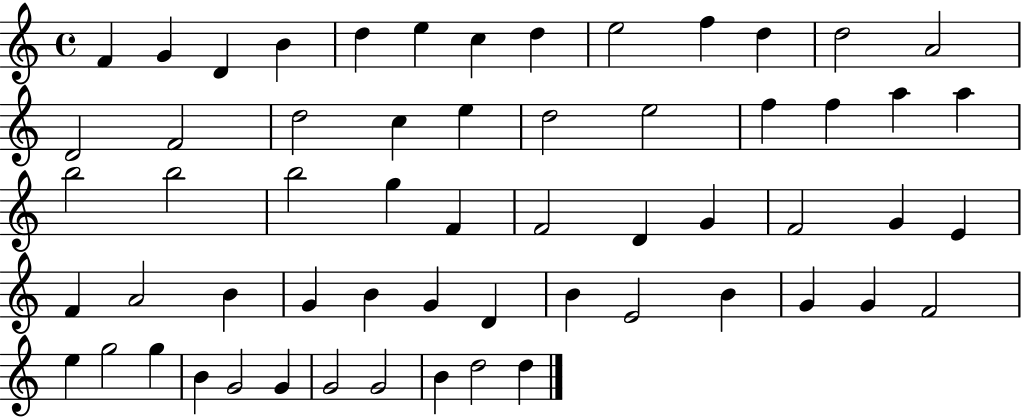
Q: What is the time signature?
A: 4/4